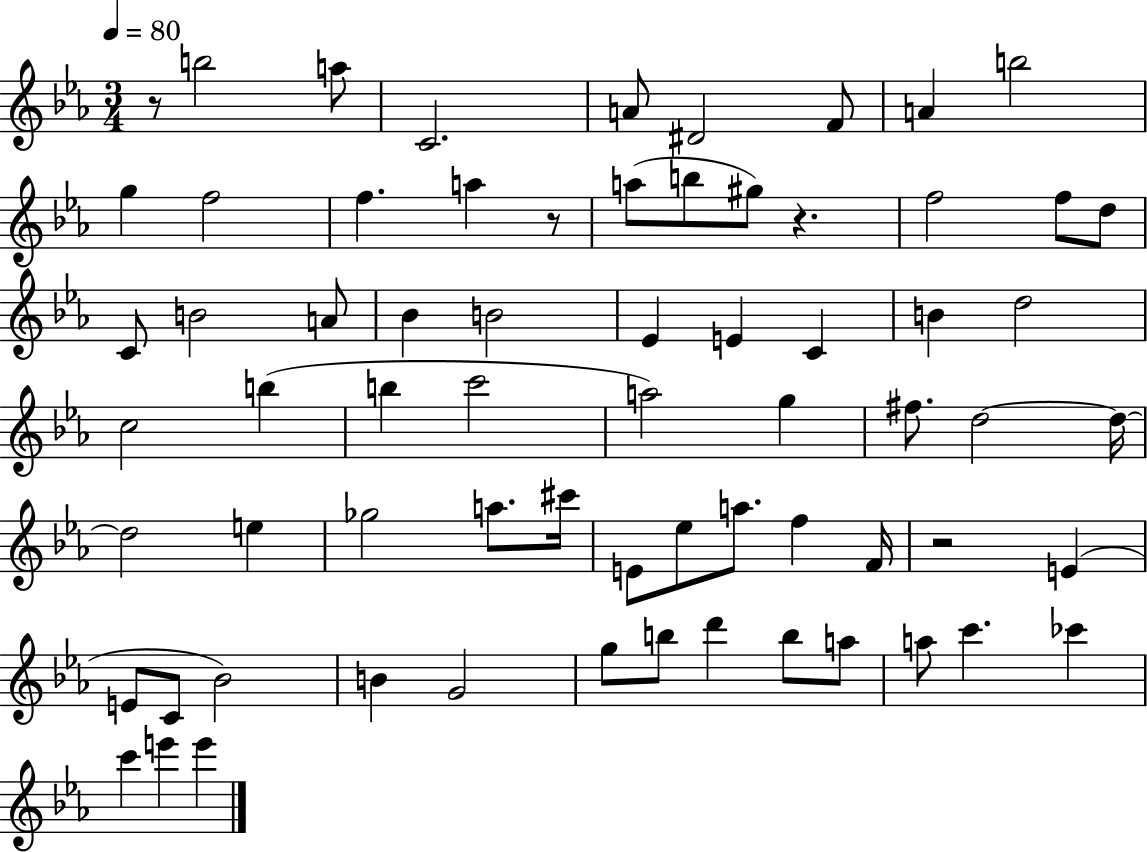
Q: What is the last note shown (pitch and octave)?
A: E6